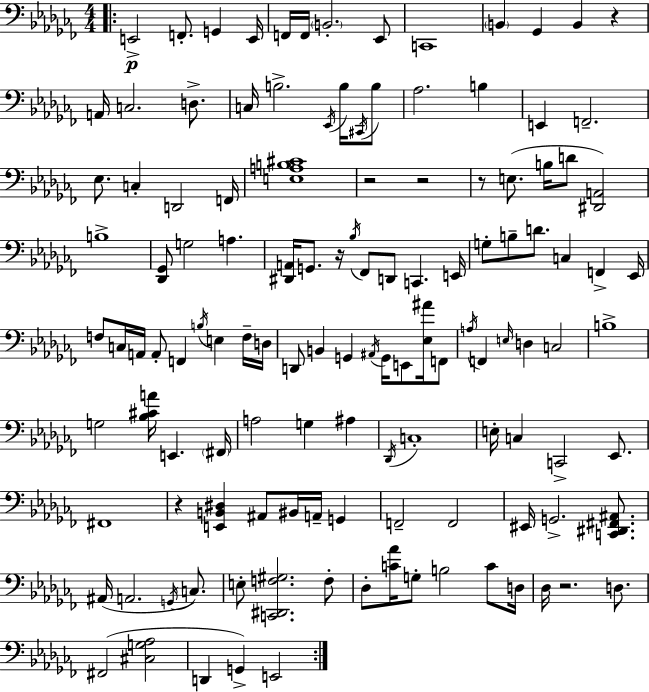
E2/h F2/e. G2/q E2/s F2/s F2/s B2/h. Eb2/e C2/w B2/q Gb2/q B2/q R/q A2/s C3/h. D3/e. C3/s B3/h. {Eb2/s} B3/s {C#2/s} B3/e Ab3/h. B3/q E2/q F2/h. Eb3/e. C3/q D2/h F2/s [E3,A3,B3,C#4]/w R/h R/h R/e E3/e. B3/s D4/e [D#2,A2]/h B3/w [Db2,Gb2]/e G3/h A3/q. [D#2,A2]/s G2/e. R/s {Bb3/s} Fb2/e D2/e C2/q. E2/s G3/e B3/e D4/e. C3/q F2/q Eb2/s F3/e C3/s A2/s A2/e F2/q {B3/s} E3/q F3/s D3/s D2/e B2/q G2/q {A#2/s} G2/s E2/e [Eb3,A#4]/s F2/e {A3/s} F2/q {E3/s} D3/q C3/h B3/w G3/h [Bb3,C#4,A4]/s E2/q. F#2/s A3/h G3/q A#3/q {Db2/s} C3/w E3/s C3/q C2/h Eb2/e. F#2/w R/q [E2,B2,D#3]/q A#2/e B#2/s A2/s G2/q F2/h F2/h E#2/s G2/h. [C2,D#2,F#2,A#2]/e. A#2/s A2/h. {G2/s} C3/e. E3/e [C2,D#2,F3,G#3]/h. F3/e Db3/e [C4,Ab4]/s G3/e B3/h C4/e D3/s Db3/s R/h. D3/e. F#2/h [C#3,G3,Ab3]/h D2/q G2/q E2/h